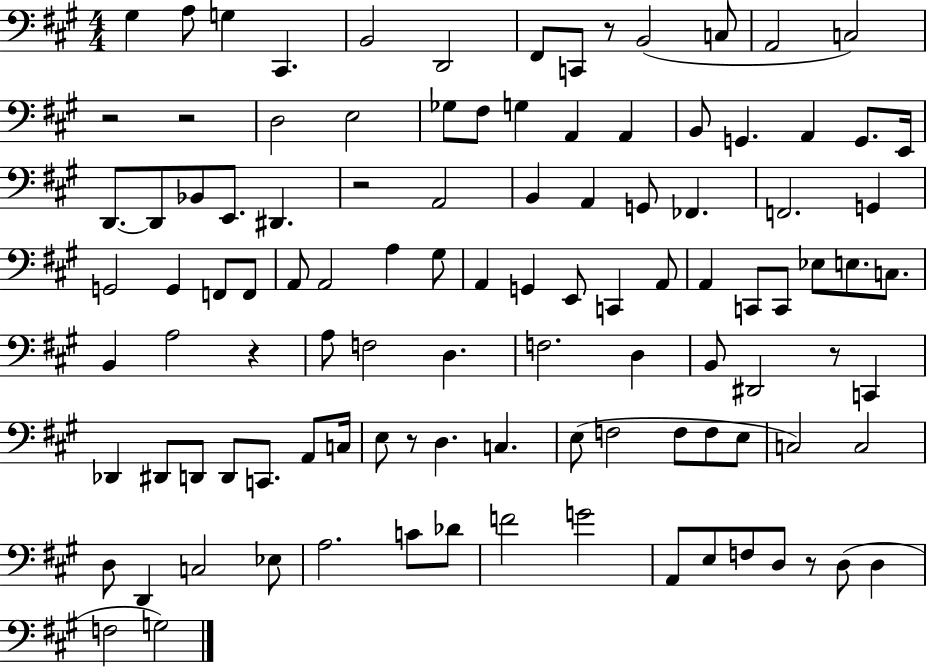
G#3/q A3/e G3/q C#2/q. B2/h D2/h F#2/e C2/e R/e B2/h C3/e A2/h C3/h R/h R/h D3/h E3/h Gb3/e F#3/e G3/q A2/q A2/q B2/e G2/q. A2/q G2/e. E2/s D2/e. D2/e Bb2/e E2/e. D#2/q. R/h A2/h B2/q A2/q G2/e Fb2/q. F2/h. G2/q G2/h G2/q F2/e F2/e A2/e A2/h A3/q G#3/e A2/q G2/q E2/e C2/q A2/e A2/q C2/e C2/e Eb3/e E3/e. C3/e. B2/q A3/h R/q A3/e F3/h D3/q. F3/h. D3/q B2/e D#2/h R/e C2/q Db2/q D#2/e D2/e D2/e C2/e. A2/e C3/s E3/e R/e D3/q. C3/q. E3/e F3/h F3/e F3/e E3/e C3/h C3/h D3/e D2/q C3/h Eb3/e A3/h. C4/e Db4/e F4/h G4/h A2/e E3/e F3/e D3/e R/e D3/e D3/q F3/h G3/h